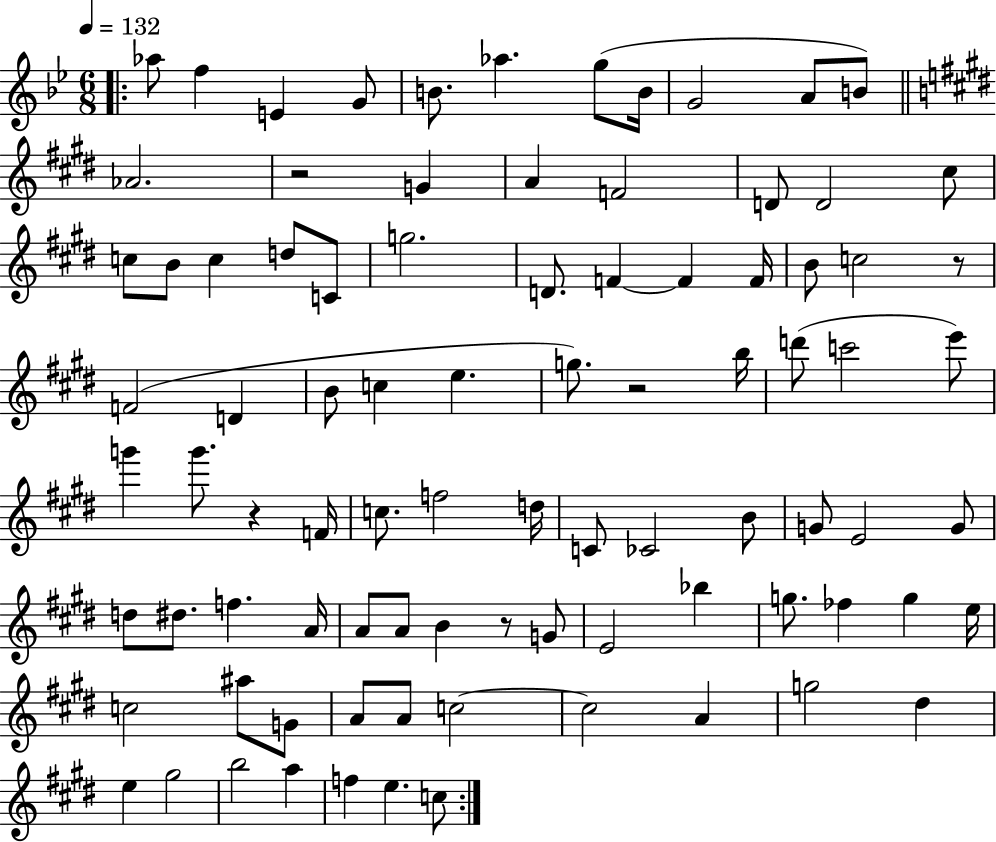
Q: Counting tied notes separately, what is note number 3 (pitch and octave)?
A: E4